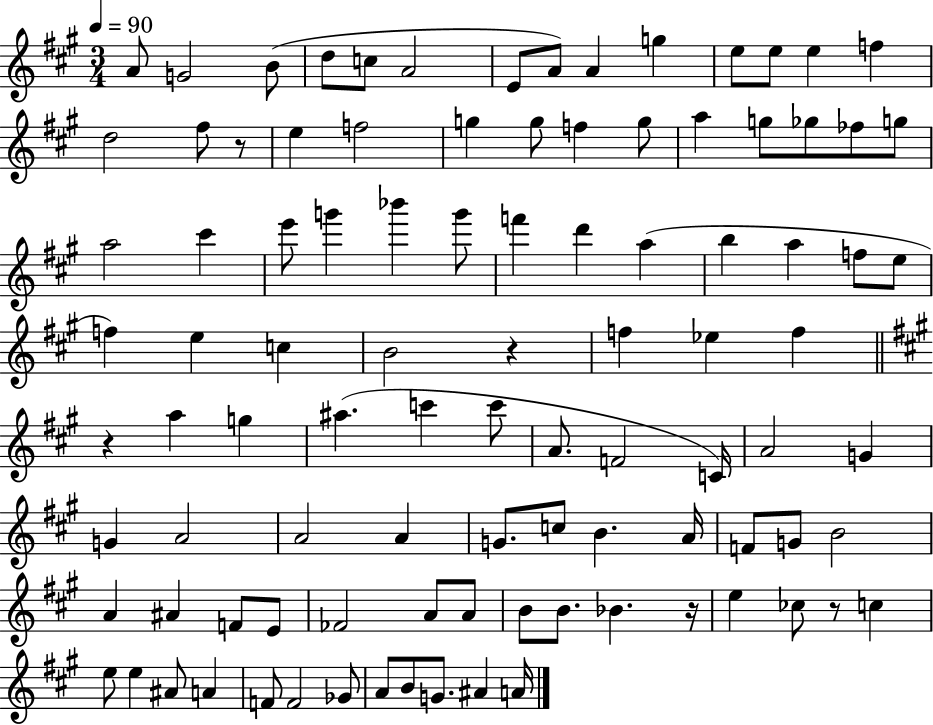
A4/e G4/h B4/e D5/e C5/e A4/h E4/e A4/e A4/q G5/q E5/e E5/e E5/q F5/q D5/h F#5/e R/e E5/q F5/h G5/q G5/e F5/q G5/e A5/q G5/e Gb5/e Fb5/e G5/e A5/h C#6/q E6/e G6/q Bb6/q G6/e F6/q D6/q A5/q B5/q A5/q F5/e E5/e F5/q E5/q C5/q B4/h R/q F5/q Eb5/q F5/q R/q A5/q G5/q A#5/q. C6/q C6/e A4/e. F4/h C4/s A4/h G4/q G4/q A4/h A4/h A4/q G4/e. C5/e B4/q. A4/s F4/e G4/e B4/h A4/q A#4/q F4/e E4/e Fb4/h A4/e A4/e B4/e B4/e. Bb4/q. R/s E5/q Cb5/e R/e C5/q E5/e E5/q A#4/e A4/q F4/e F4/h Gb4/e A4/e B4/e G4/e. A#4/q A4/s